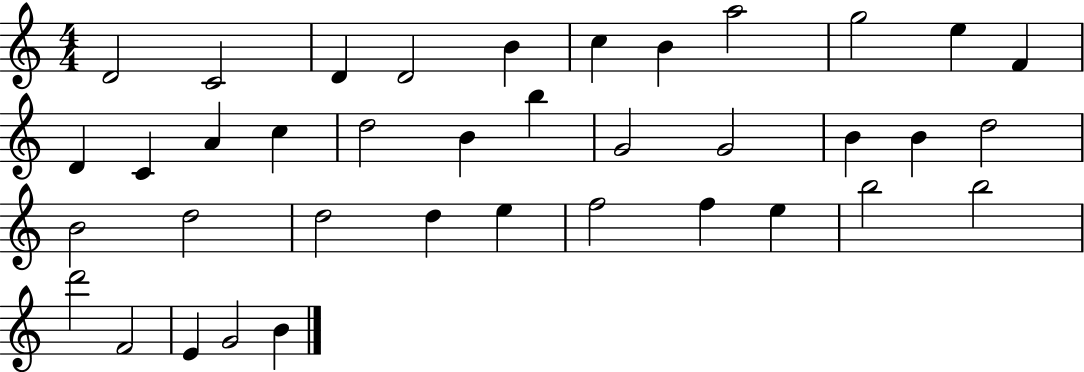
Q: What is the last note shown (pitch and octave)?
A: B4